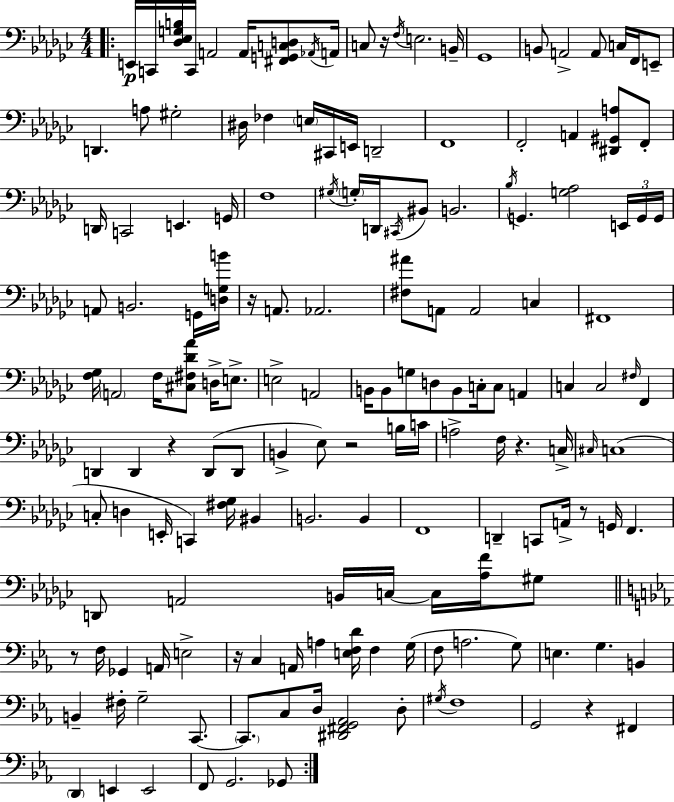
{
  \clef bass
  \numericTimeSignature
  \time 4/4
  \key ees \minor
  \repeat volta 2 { \bar ".|:" e,16\p c,16 <des ees g b>16 c,16 a,2 a,16 <fis, g, c d>8 \acciaccatura { aes,16 } a,16 | c8 r16 \acciaccatura { f16 } e2. b,16-- | ges,1 | b,8 a,2-> a,8 c16 f,16 e,8-- | \break d,4. a8 gis2-. | dis16 fes4 \parenthesize e16 cis,16 e,16 d,2-- | f,1 | f,2-. a,4 <dis, gis, a>8 f,8-. | \break d,16 c,2 e,4. g,16 | f1 | \acciaccatura { gis16 } \parenthesize g16-. d,16 \acciaccatura { cis,16 } bis,8 b,2. | \acciaccatura { bes16 } g,4. <g aes>2 \tuplet 3/2 { e,16 g,16 g,16 } | \break a,8 b,2. g,16 <d g b'>16 | r16 a,8. aes,2. | <fis ais'>8 a,8 a,2 c4 | fis,1 | \break <f ges>16 \parenthesize a,2 f16 <cis fis des' aes'>8 d16-> e8.-> | e2-> a,2 | b,16 b,8 g8 d8 b,8 c16-. c8 a,4 | c4 c2 \grace { fis16 } f,4 | \break d,4 d,4 r4 d,8( d,8 | b,4-> ees8) r2 b16 c'16 | a2-> f16 r4. c16-> | \grace { cis16 }( c1 | \break c8-. d4 e,16-. c,4) <fis ges>16 bis,4 | b,2. b,4 | f,1 | d,4-- c,8 a,16-> r8 g,16 f,4. | \break d,8 a,2 b,16 c16~ c16 <aes f'>16 gis8 | \bar "||" \break \key c \minor r8 f16 ges,4 a,16 e2-> | r16 c4 a,16 a4 <e f d'>16 f4 g16( | f8 a2. g8) | e4. g4. b,4 | \break b,4-- fis16-. g2-- c,8.~ | \parenthesize c,8. c8 d16 <dis, fis, g, aes,>2 d8-. | \acciaccatura { gis16 } f1 | g,2 r4 fis,4 | \break \parenthesize d,4 e,4 e,2 | f,8 g,2. ges,8 | }
}